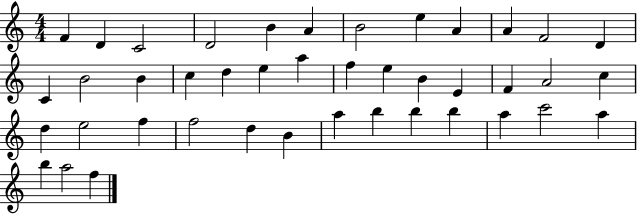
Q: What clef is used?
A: treble